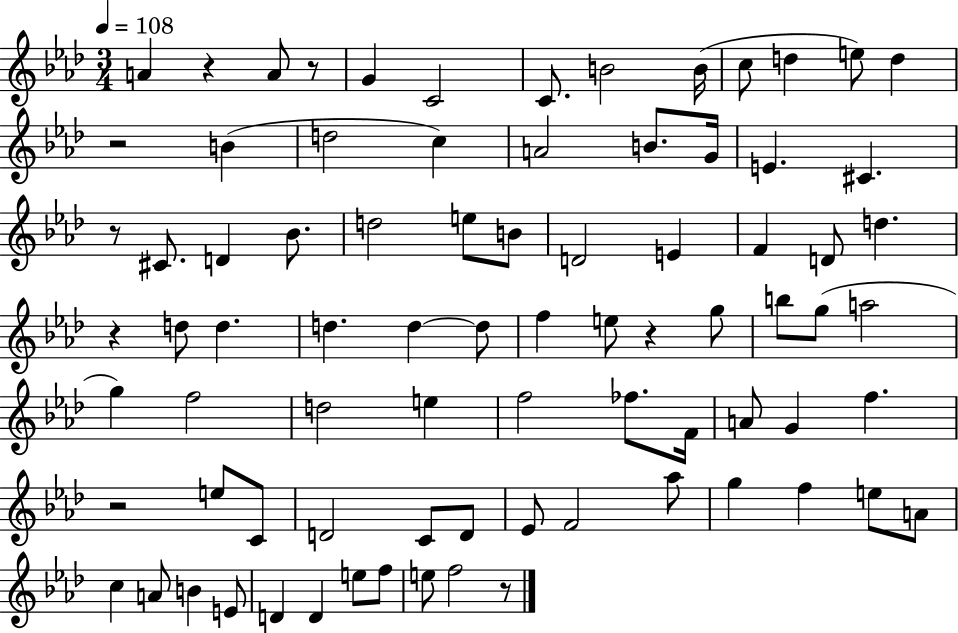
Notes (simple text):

A4/q R/q A4/e R/e G4/q C4/h C4/e. B4/h B4/s C5/e D5/q E5/e D5/q R/h B4/q D5/h C5/q A4/h B4/e. G4/s E4/q. C#4/q. R/e C#4/e. D4/q Bb4/e. D5/h E5/e B4/e D4/h E4/q F4/q D4/e D5/q. R/q D5/e D5/q. D5/q. D5/q D5/e F5/q E5/e R/q G5/e B5/e G5/e A5/h G5/q F5/h D5/h E5/q F5/h Fb5/e. F4/s A4/e G4/q F5/q. R/h E5/e C4/e D4/h C4/e D4/e Eb4/e F4/h Ab5/e G5/q F5/q E5/e A4/e C5/q A4/e B4/q E4/e D4/q D4/q E5/e F5/e E5/e F5/h R/e